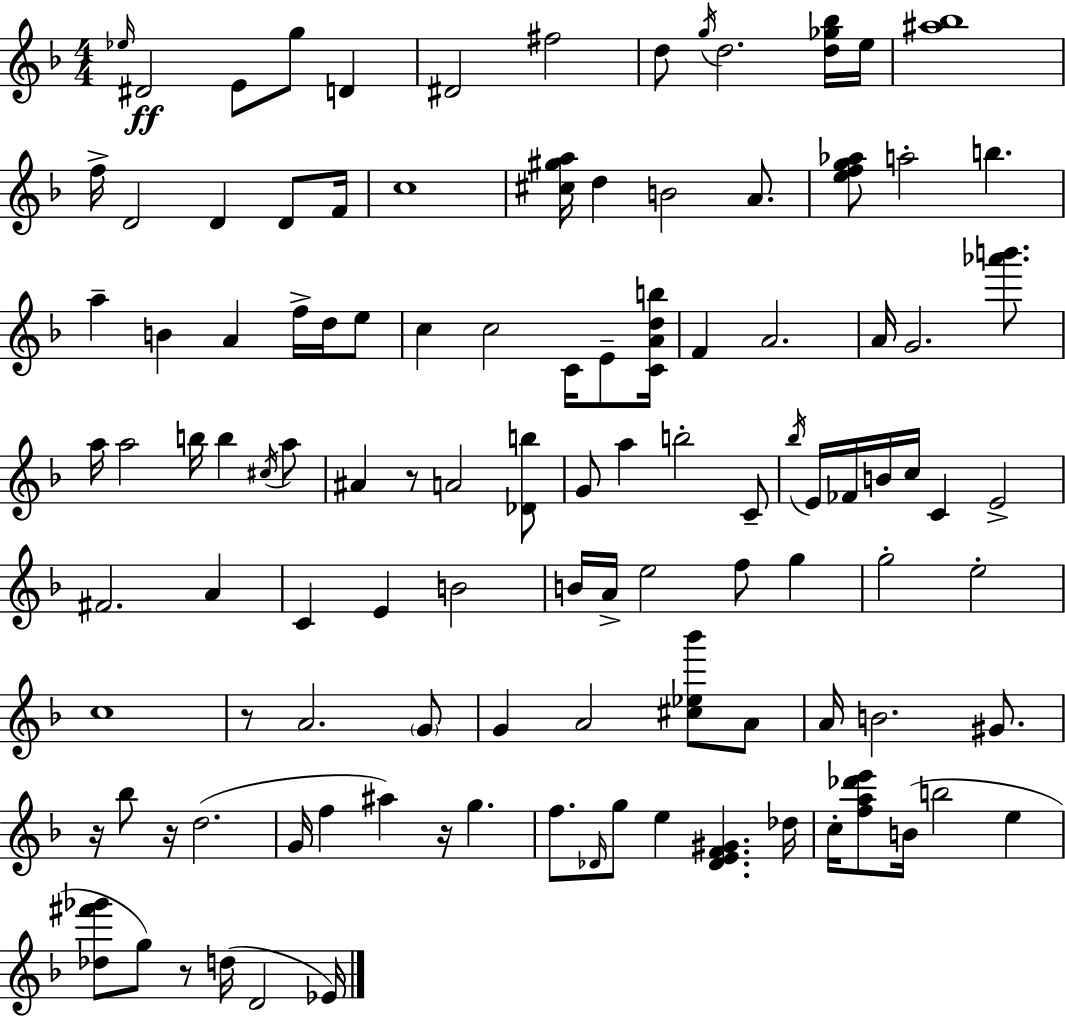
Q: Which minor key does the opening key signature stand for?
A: D minor